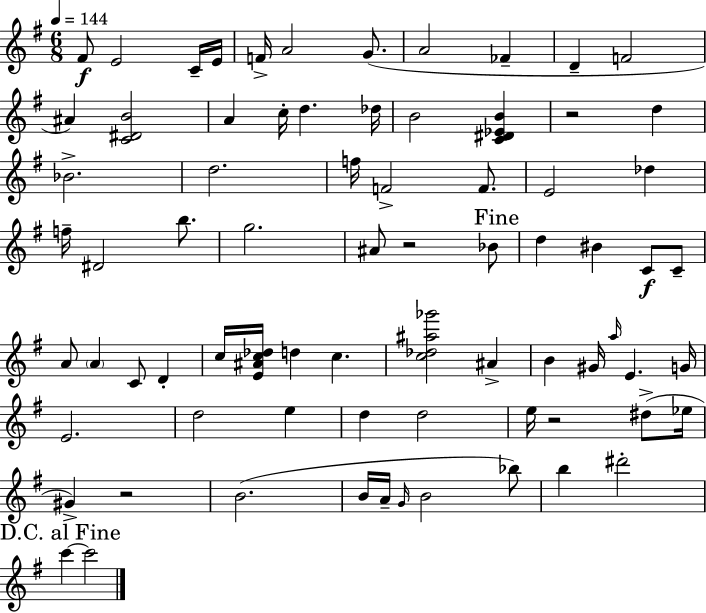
{
  \clef treble
  \numericTimeSignature
  \time 6/8
  \key g \major
  \tempo 4 = 144
  fis'8\f e'2 c'16-- e'16 | f'16-> a'2 g'8.( | a'2 fes'4-- | d'4-- f'2 | \break ais'4) <c' dis' b'>2 | a'4 c''16-. d''4. des''16 | b'2 <c' dis' ees' b'>4 | r2 d''4 | \break bes'2.-> | d''2. | f''16 f'2-> f'8. | e'2 des''4 | \break f''16-- dis'2 b''8. | g''2. | ais'8 r2 bes'8 | \once \override Score.RehearsalMark.break-visibility = #begin-of-line-invisible \once \override Score.RehearsalMark.self-alignment-X = #RIGHT \mark "Fine" d''4 bis'4 c'8\f c'8-- | \break a'8 \parenthesize a'4 c'8 d'4-. | c''16 <e' ais' c'' des''>16 d''4 c''4. | <c'' des'' ais'' ges'''>2 ais'4-> | b'4 gis'16 \grace { a''16 } e'4. g'16 | \break e'2. | d''2 e''4 | d''4 d''2 | e''16 r2 dis''8->( ees''16 | \break gis'4->) r2 | b'2.( | b'16 a'16-- \grace { g'16 } b'2 bes''8) | b''4 dis'''2-. | \break c'''4~ c'''2 | \once \override Score.RehearsalMark.break-visibility = #begin-of-line-invisible \once \override Score.RehearsalMark.self-alignment-X = #RIGHT \mark "D.C. al Fine" \bar "|."
}